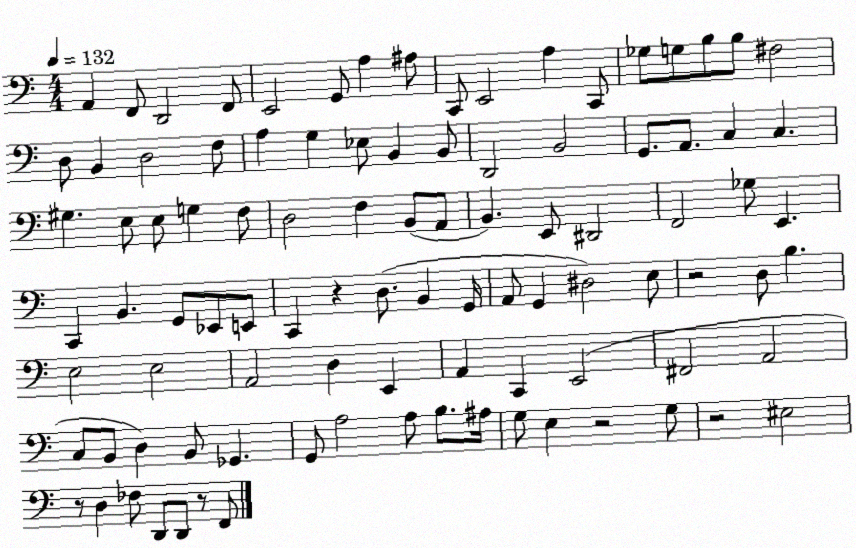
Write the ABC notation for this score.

X:1
T:
M:4/4
L:1/8
Q:1/4=132
K:C clef=bass
A,,2 F,, D,,4 F,, | E,,4 G,, A,2 ^A, | C,, E,,4 A,2 C,, | _G, =G, B, B, ^F,4 |
D, B,,2 D,4 F, | A,2 G,2 _E, B,,2 B,, | D,,4 B,,4 | G,,3/2 A,,3/2 C,2 C,3 |
^G,3 E, E, =G,2 F, | D,4 F,2 (B,, A,, | B,,3) E,, ^D,,4 | F,,4 _G, E,,3 |
C,,2 B,,3 G,, _E,, =E,, | C,,2 z2 (D,3/2 B,,2 G,,/2 | A,, G,,2 ^D,4) E, | z4 D, B,3 |
E,4 E,4 | A,,4 D,2 E,,2 | A,,2 C,,2 (E,,4 | ^F,,4 A,,4 |
C, B,, D,2) B,, _G,,3 | G,, A,4 A, B,3/2 ^A,/2 | G, E,2 z4 G, | z4 ^E,4 |
z D,2 _F, D,, D,, z =F,, |]